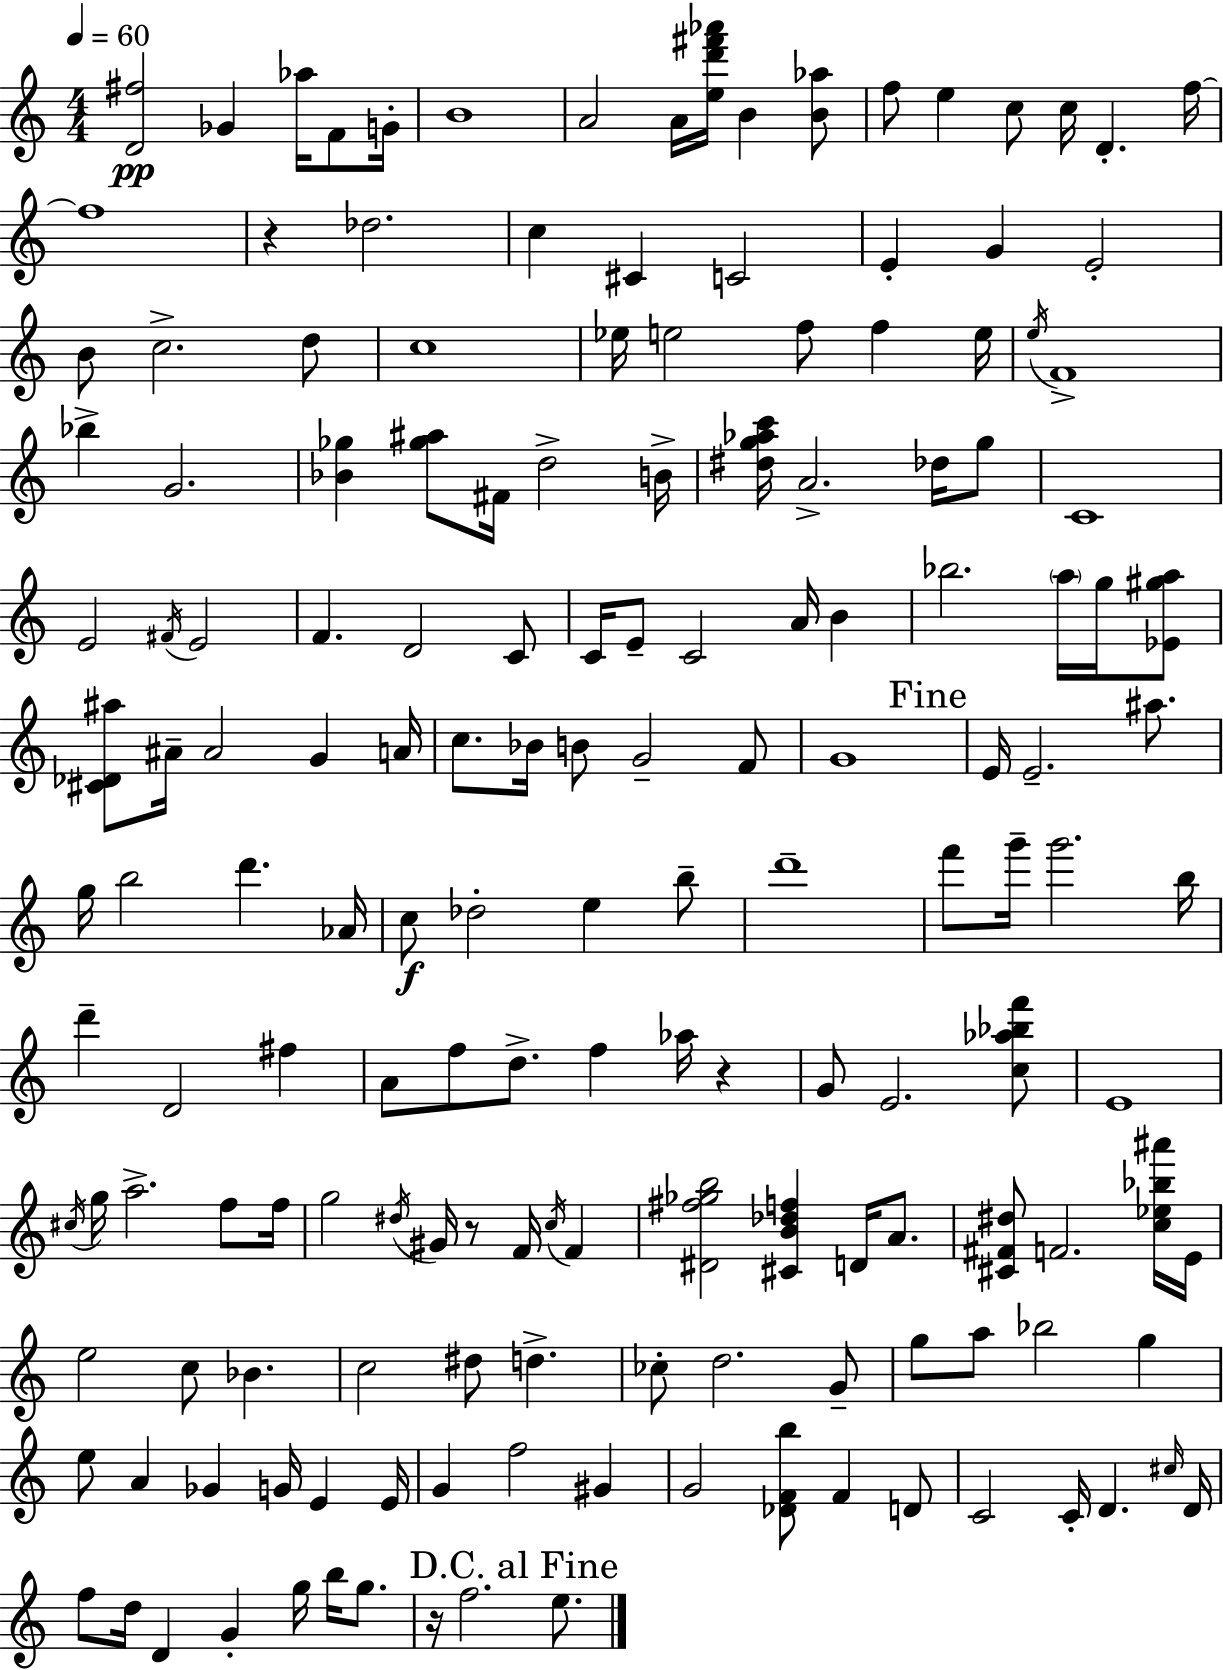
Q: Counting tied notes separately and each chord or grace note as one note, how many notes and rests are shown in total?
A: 165